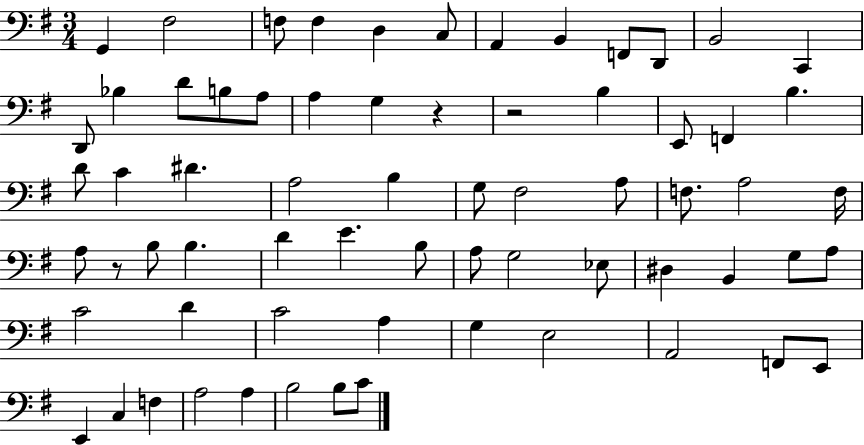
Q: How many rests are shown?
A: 3